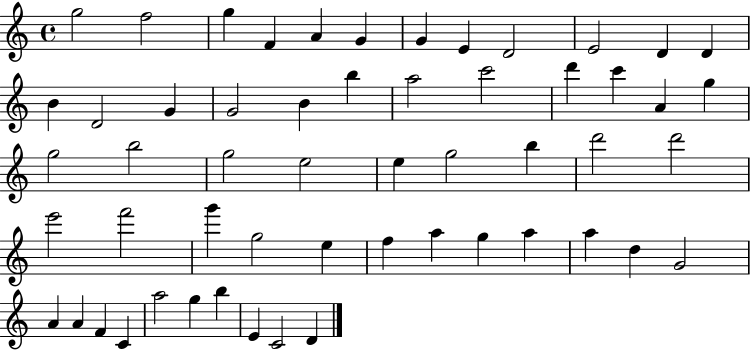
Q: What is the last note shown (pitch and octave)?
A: D4